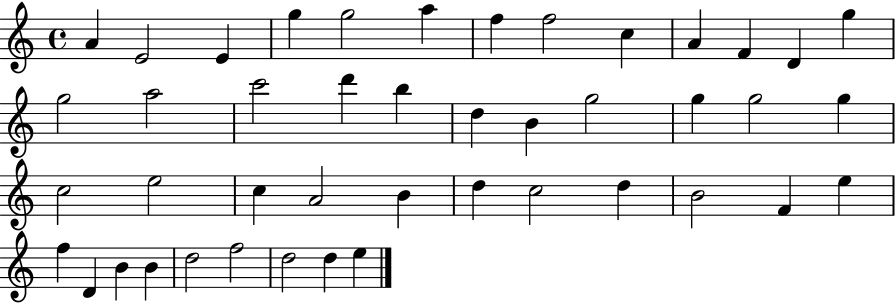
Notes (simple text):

A4/q E4/h E4/q G5/q G5/h A5/q F5/q F5/h C5/q A4/q F4/q D4/q G5/q G5/h A5/h C6/h D6/q B5/q D5/q B4/q G5/h G5/q G5/h G5/q C5/h E5/h C5/q A4/h B4/q D5/q C5/h D5/q B4/h F4/q E5/q F5/q D4/q B4/q B4/q D5/h F5/h D5/h D5/q E5/q